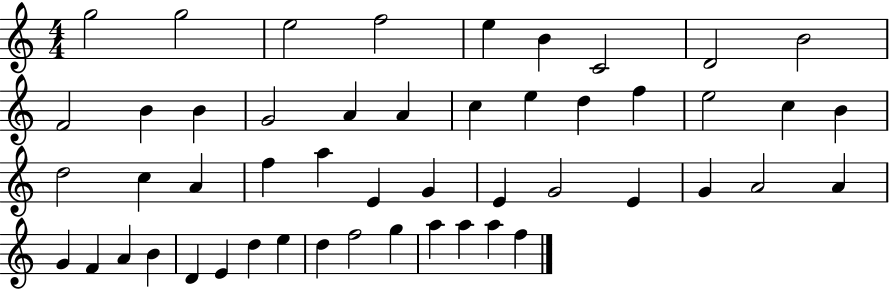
G5/h G5/h E5/h F5/h E5/q B4/q C4/h D4/h B4/h F4/h B4/q B4/q G4/h A4/q A4/q C5/q E5/q D5/q F5/q E5/h C5/q B4/q D5/h C5/q A4/q F5/q A5/q E4/q G4/q E4/q G4/h E4/q G4/q A4/h A4/q G4/q F4/q A4/q B4/q D4/q E4/q D5/q E5/q D5/q F5/h G5/q A5/q A5/q A5/q F5/q